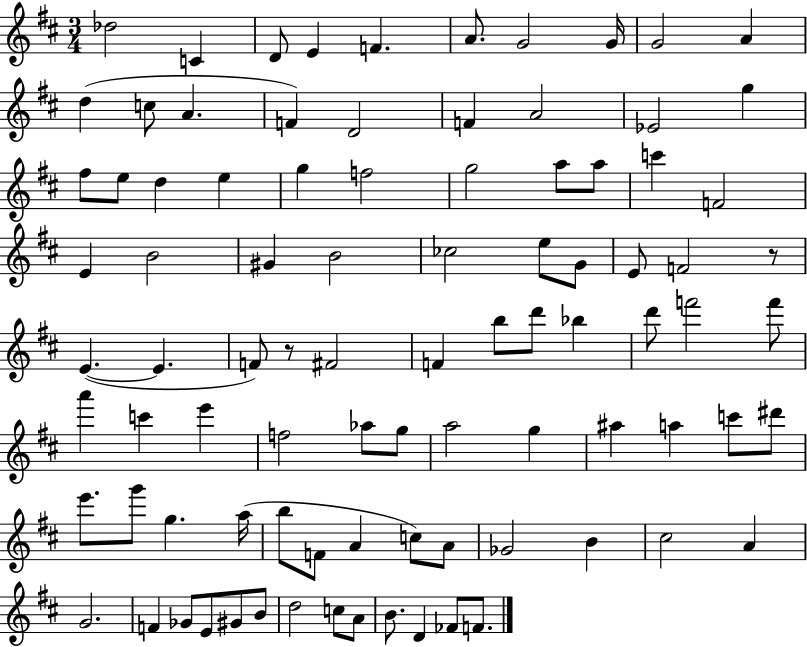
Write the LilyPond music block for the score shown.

{
  \clef treble
  \numericTimeSignature
  \time 3/4
  \key d \major
  des''2 c'4 | d'8 e'4 f'4. | a'8. g'2 g'16 | g'2 a'4 | \break d''4( c''8 a'4. | f'4) d'2 | f'4 a'2 | ees'2 g''4 | \break fis''8 e''8 d''4 e''4 | g''4 f''2 | g''2 a''8 a''8 | c'''4 f'2 | \break e'4 b'2 | gis'4 b'2 | ces''2 e''8 g'8 | e'8 f'2 r8 | \break e'4.~( e'4. | f'8) r8 fis'2 | f'4 b''8 d'''8 bes''4 | d'''8 f'''2 f'''8 | \break a'''4 c'''4 e'''4 | f''2 aes''8 g''8 | a''2 g''4 | ais''4 a''4 c'''8 dis'''8 | \break e'''8. g'''8 g''4. a''16( | b''8 f'8 a'4 c''8) a'8 | ges'2 b'4 | cis''2 a'4 | \break g'2. | f'4 ges'8 e'8 gis'8 b'8 | d''2 c''8 a'8 | b'8. d'4 fes'8 f'8. | \break \bar "|."
}